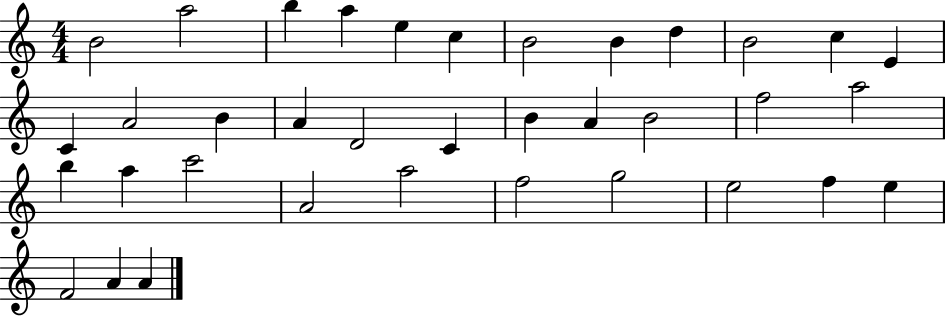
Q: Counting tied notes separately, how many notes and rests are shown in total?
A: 36